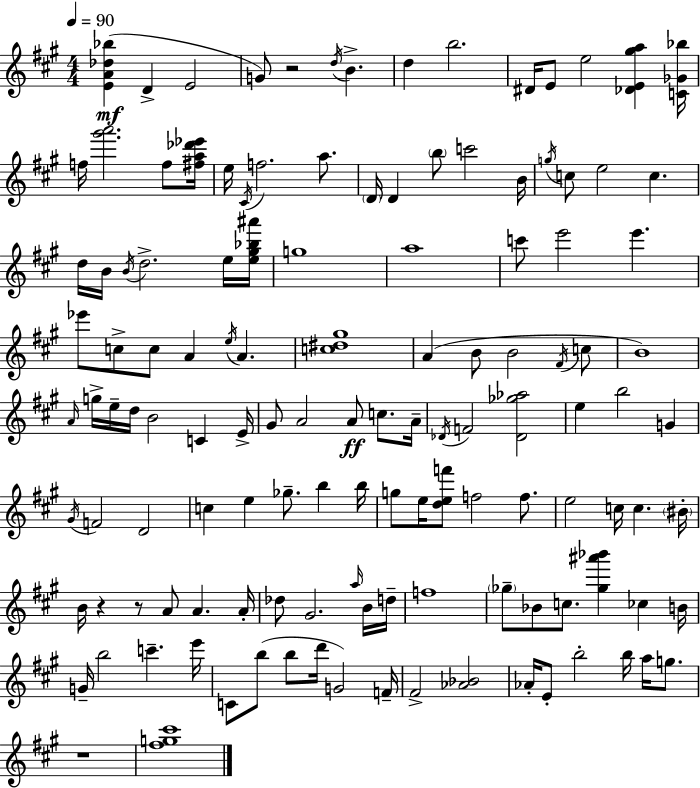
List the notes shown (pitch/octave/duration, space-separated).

[E4,A4,Db5,Bb5]/q D4/q E4/h G4/e R/h {D5/s} B4/q. D5/q B5/h. D#4/s E4/e E5/h [Db4,E4,G#5,A5]/q [C4,Gb4,Bb5]/s F5/s [G#6,A6]/h. F5/e [F#5,A5,Db6,Eb6]/s E5/s {C#4/s} F5/h. A5/e. D4/s D4/q B5/e C6/h B4/s {G5/s} C5/e E5/h C5/q. D5/s B4/s {B4/s} D5/h. E5/s [E5,G#5,Bb5,A#6]/s G5/w A5/w C6/e E6/h E6/q. Eb6/e C5/e C5/e A4/q {E5/s} A4/q. [C5,D#5,G#5]/w A4/q B4/e B4/h {F#4/s} C5/e B4/w {A4/s} G5/s E5/s D5/s B4/h C4/q E4/s G#4/e A4/h A4/e C5/e. A4/s {Db4/s} F4/h [Db4,Gb5,Ab5]/h E5/q B5/h G4/q {G#4/s} F4/h D4/h C5/q E5/q Gb5/e. B5/q B5/s G5/e E5/s [D5,E5,F6]/e F5/h F5/e. E5/h C5/s C5/q. B#4/s B4/s R/q R/e A4/e A4/q. A4/s Db5/e G#4/h. {A5/s} B4/s D5/s F5/w Gb5/e Bb4/e C5/e. [Gb5,A#6,Bb6]/q Cb5/q B4/s G4/s B5/h C6/q. E6/s C4/e B5/e B5/e D6/s G4/h F4/s F#4/h [Ab4,Bb4]/h Ab4/s E4/e B5/h B5/s A5/s G5/e. R/w [F#5,G5,C#6]/w